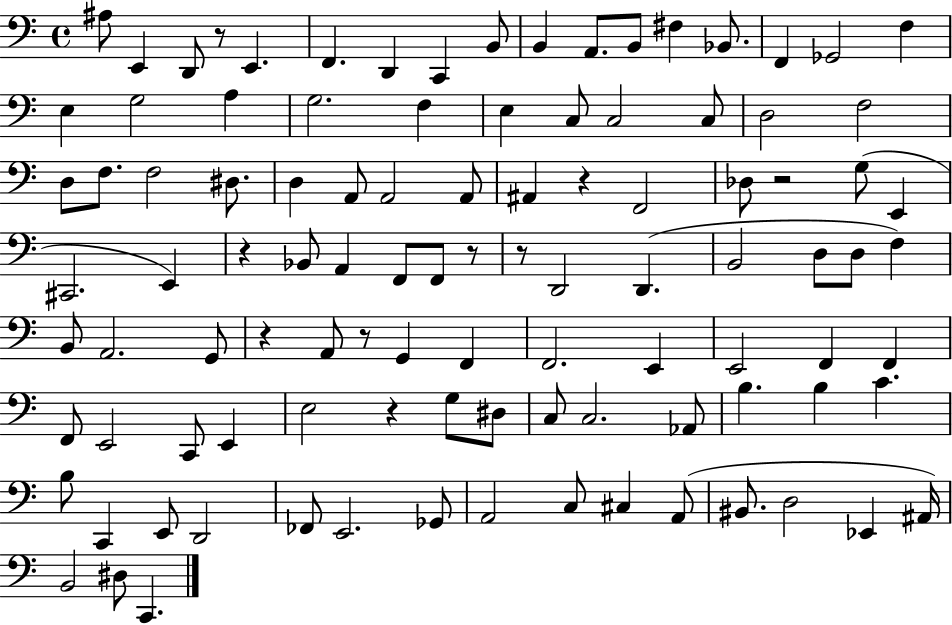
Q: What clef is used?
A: bass